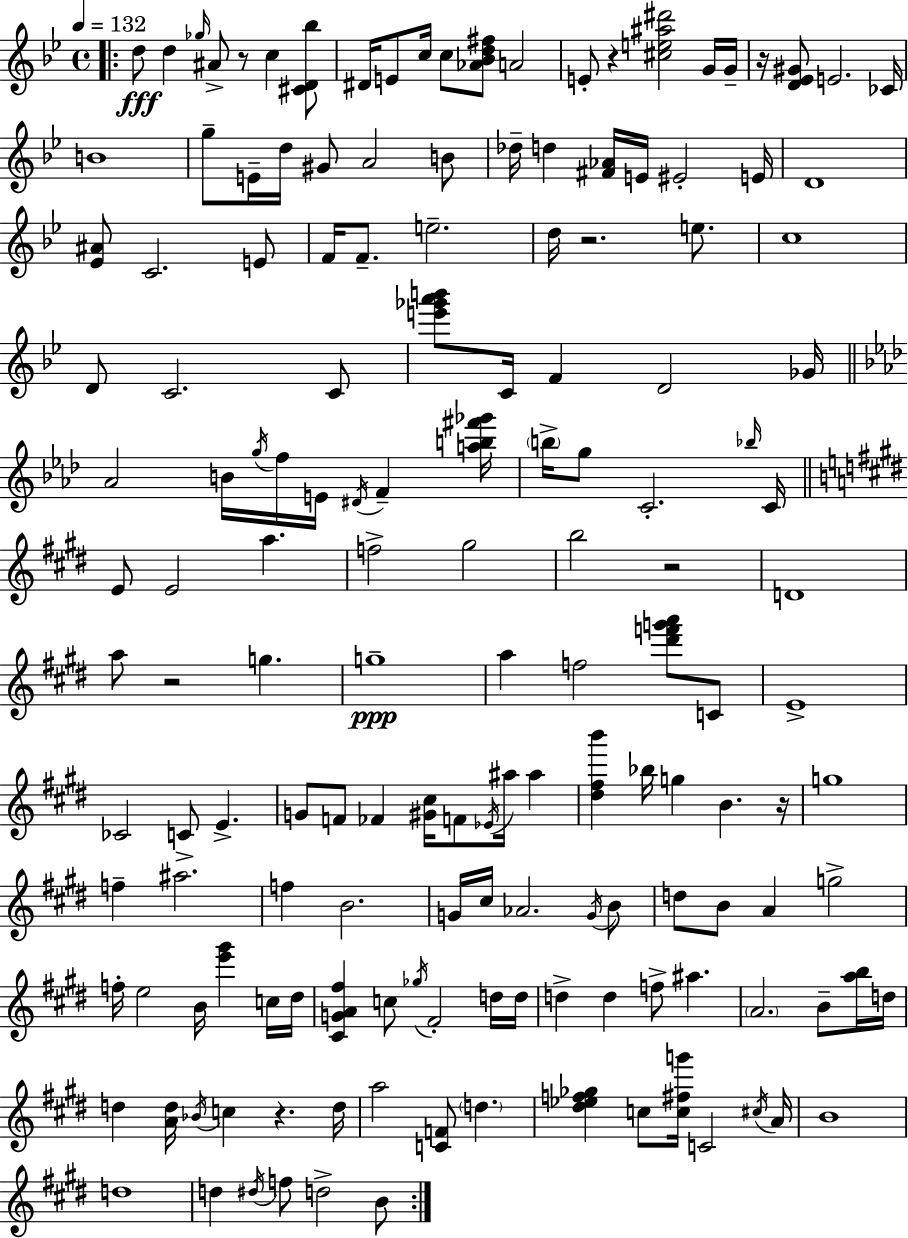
X:1
T:
M:C
L:1/8
Q:1/4=132
K:Bb
|: !fff!d d2 {_g/2} !accent!^A z c2 [^CDb] | ^D/2 =E c/2 c [_AB=d^f] =A4 | .=E z2 [^c=e^a^d']4 G/2 !tenuto!G/2 | z/2 [DE^G] =E6 _C/2 |
=B8 | !tenuto!g !tenuto!=E/2 d/2 ^G A4 =B | !tenuto!_d/2 =d2 [^F_A]/2 =E/2 .^E4 =E/2 | D8 |
[E^A] C6 =E | F/2 !tenuto!F3/2 !tenuto!=e6 | d/2 z6 =e3/2 | c8 |
D C6 C | [=e'_g'a'=b'] C/2 F2 D4 _G/2 ||
K:Ab
A4 =B/2 {/g/2} f/2 =E/2 {/^D/2} !tenuto!F2 [=a=b^f'_g']/2 | !accent!=b/2 g .C6 {_b/2} C/2 ||
K:E
E E4 a3 | !accent!=f4 g4 | b4 z4 | =D8 |
a z4 =g3 | !ppp!!tenuto!=g8 | a2 =f4 [d'=f'=g'a'] =C | !accent!E8 |
_C4 !accent!=C !accent!E3 | =G =F _F2 [^Gc]/2 =F {/_E/2} ^a/2 ^a2 | [dfb']2 _b/2 =g2 =B3 z/2 | =g8 |
!tenuto!=f2 ^a6 | =f2 B6 | =G/2 c/2 _A6 {/=G/2} B | =d B A2 !accent!=g4 |
.=f/2 e4 B/2 [e'g']2 =c/2 d/2 | [C=GAf]2 =c {/_g/2} .F4 =d/2 =d/2 | !accent!=d2 =d2 !accent!=f ^a3 | A6 !tenuto!B [ab]/2 =d/2 |
=d2 [A=d]/2 {/_B/2} =c2 z3 =d/2 | a4 [=C=F] =d3 | [d_e=f_g]2 =c [=c^f=g']/2 =C4 {/^c/2} A/2 | B8 |
=d8 | =d2 {/^d/2} =f !accent!=d4 B :|